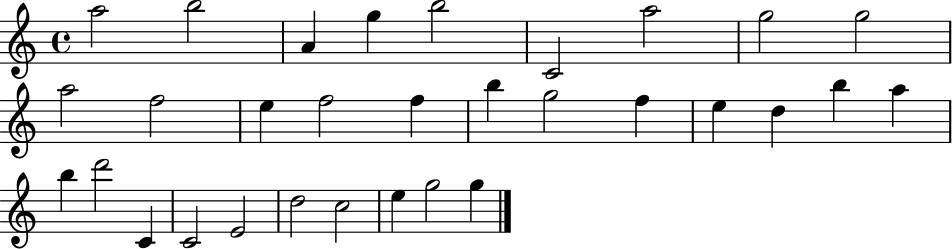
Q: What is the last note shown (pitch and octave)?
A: G5